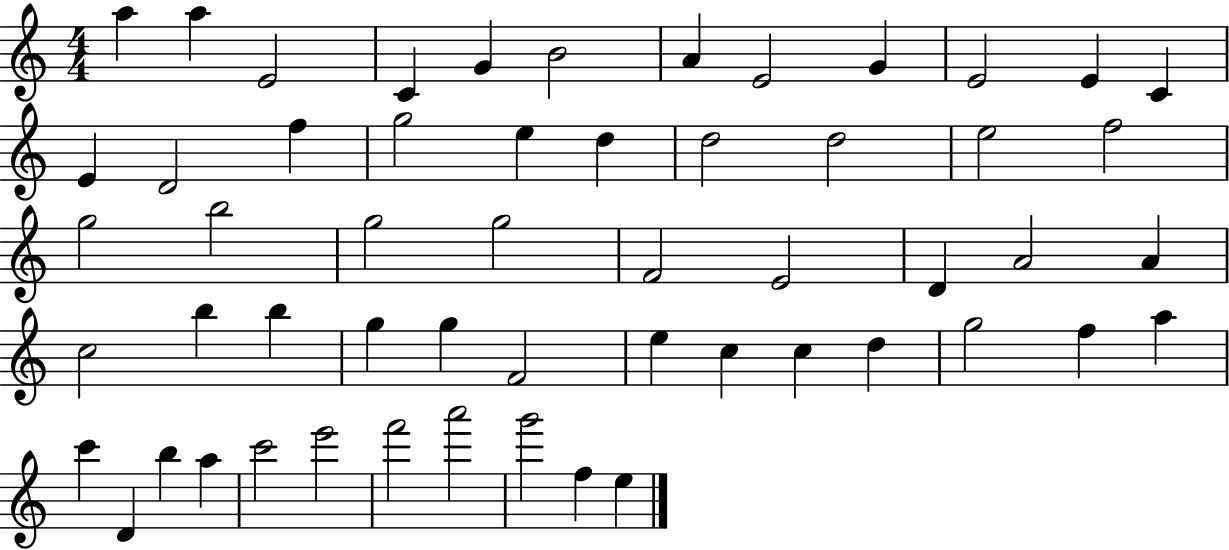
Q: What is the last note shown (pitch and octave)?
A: E5